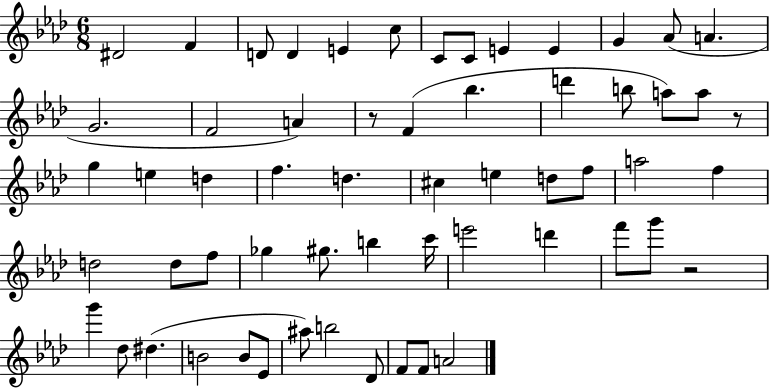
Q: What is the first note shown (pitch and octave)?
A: D#4